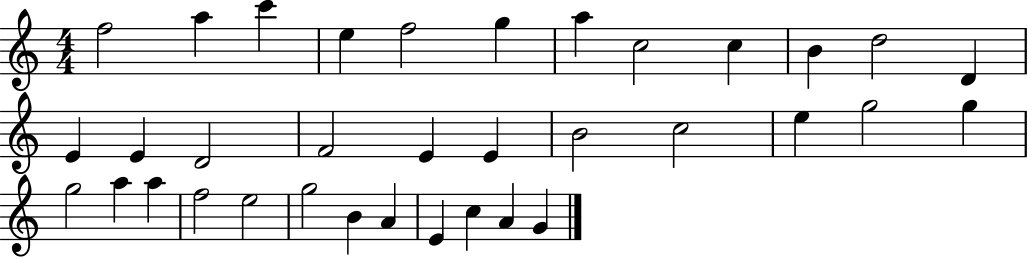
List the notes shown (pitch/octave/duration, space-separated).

F5/h A5/q C6/q E5/q F5/h G5/q A5/q C5/h C5/q B4/q D5/h D4/q E4/q E4/q D4/h F4/h E4/q E4/q B4/h C5/h E5/q G5/h G5/q G5/h A5/q A5/q F5/h E5/h G5/h B4/q A4/q E4/q C5/q A4/q G4/q